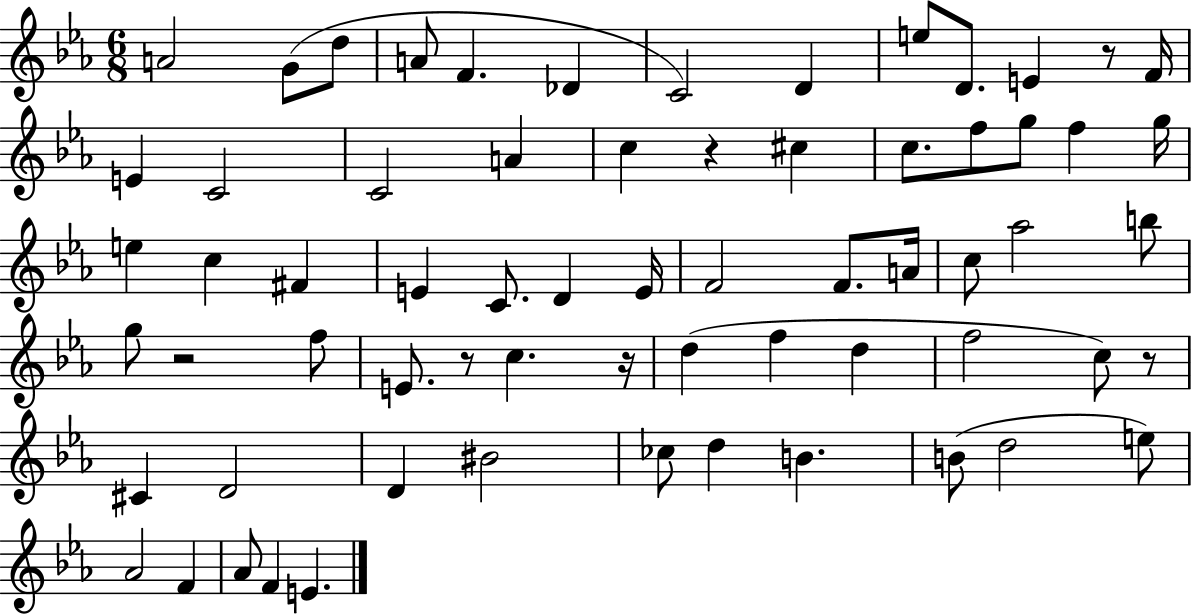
X:1
T:
M:6/8
L:1/8
K:Eb
=A4 (G d | =A F3 _D2 | C4) D2 | =e D3/2 =E2 z F/2 |
=E2 C4 | C4 =A2 | c2 z2 ^c2 | c3/2 f g f2 g/2 |
=e2 c2 ^F2 | =E2 C3/2 D2 =E/2 | F4 F3/2 =A/2 | c a4 =b |
g z4 f | =E3/2 z c3 z/2 | (d2 f2 d2 | f4 c) z |
^C2 D4 | D2 ^B4 | _c d2 =B3 | (=B d4 =e) |
A4 F2 | A F2 =E3 |]